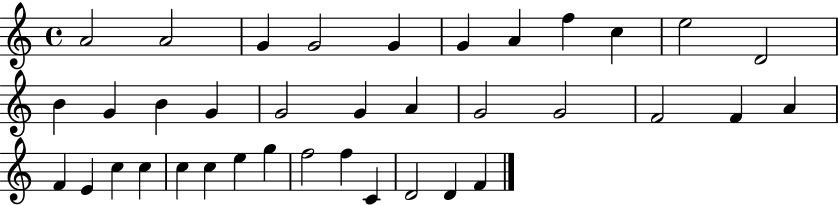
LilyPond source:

{
  \clef treble
  \time 4/4
  \defaultTimeSignature
  \key c \major
  a'2 a'2 | g'4 g'2 g'4 | g'4 a'4 f''4 c''4 | e''2 d'2 | \break b'4 g'4 b'4 g'4 | g'2 g'4 a'4 | g'2 g'2 | f'2 f'4 a'4 | \break f'4 e'4 c''4 c''4 | c''4 c''4 e''4 g''4 | f''2 f''4 c'4 | d'2 d'4 f'4 | \break \bar "|."
}